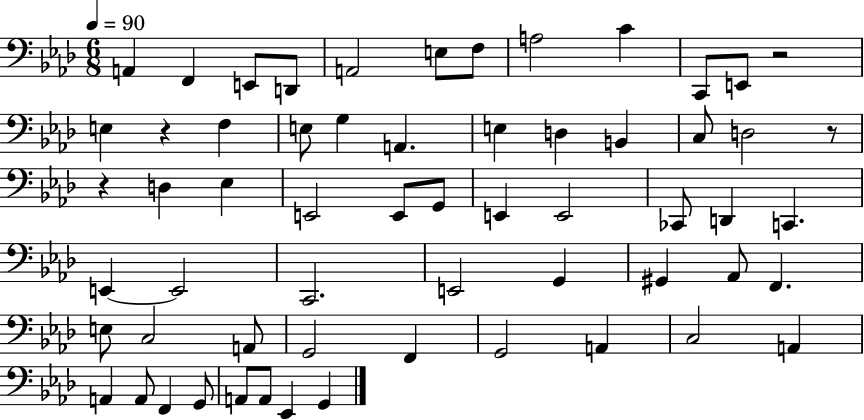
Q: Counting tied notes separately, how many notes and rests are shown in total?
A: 60